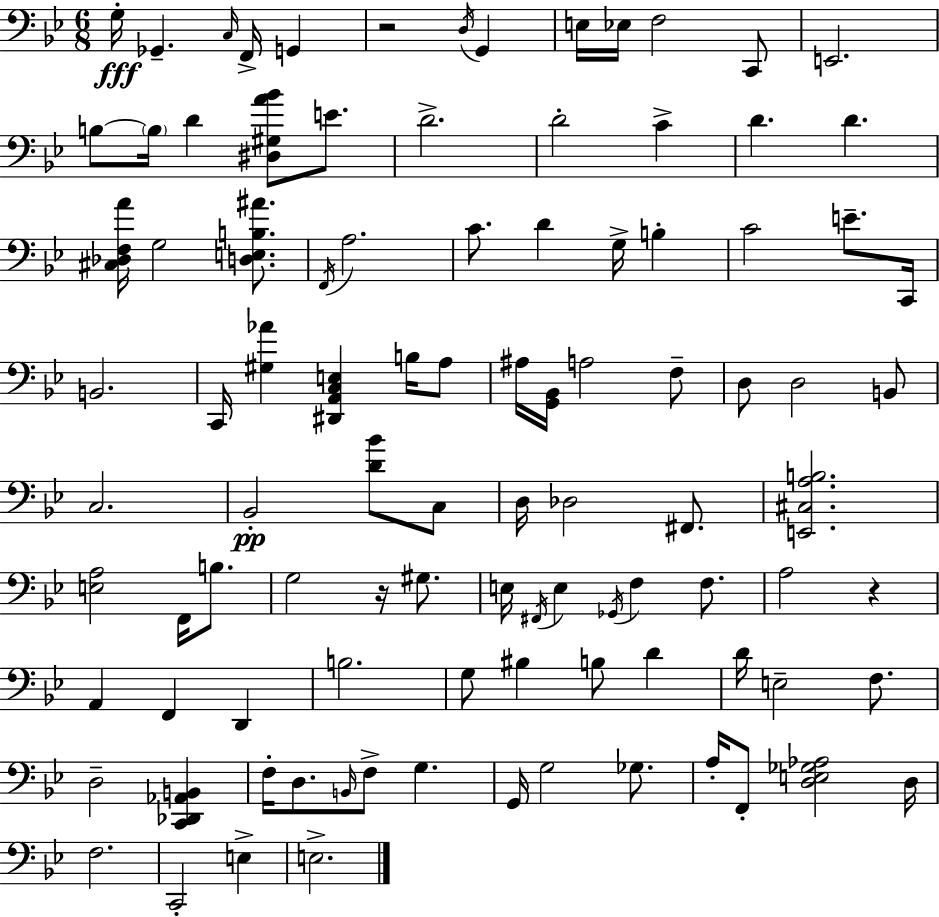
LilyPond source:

{
  \clef bass
  \numericTimeSignature
  \time 6/8
  \key g \minor
  g16-.\fff ges,4.-- \grace { c16 } f,16-> g,4 | r2 \acciaccatura { d16 } g,4 | e16 ees16 f2 c,8 | e,2. | \break b8~ \parenthesize b16 d'4 <dis gis a' bes'>8 e'8. | d'2.-> | d'2-. c'4-> | d'4. d'4. | \break <cis des f a'>16 g2 <d e b ais'>8. | \acciaccatura { f,16 } a2. | c'8. d'4 g16-> b4-. | c'2 e'8.-- c,16 | \break b,2. | c,16 <gis aes'>4 <dis, a, c e>4 b16 a8 | ais16 <g, bes,>16 a2 f8-- | d8 d2 b,8 | \break c2. | bes,2-.\pp <d' bes'>8 c8 | d16 des2 fis,8. | <e, cis a b>2. | \break <e a>2 f,16 b8. | g2 r16 gis8. | e16 \acciaccatura { fis,16 } e4 \acciaccatura { ges,16 } f4 f8. | a2 r4 | \break a,4 f,4 d,4 | b2. | g8 bis4 b8 d'4 | d'16 e2-- f8. | \break d2-- <c, des, aes, b,>4 | f16-. d8. \grace { b,16 } f8-> g4. | g,16 g2 ges8. | a16-. f,8-. <d e ges aes>2 d16 | \break f2. | c,2-. e4-> | e2.-> | \bar "|."
}